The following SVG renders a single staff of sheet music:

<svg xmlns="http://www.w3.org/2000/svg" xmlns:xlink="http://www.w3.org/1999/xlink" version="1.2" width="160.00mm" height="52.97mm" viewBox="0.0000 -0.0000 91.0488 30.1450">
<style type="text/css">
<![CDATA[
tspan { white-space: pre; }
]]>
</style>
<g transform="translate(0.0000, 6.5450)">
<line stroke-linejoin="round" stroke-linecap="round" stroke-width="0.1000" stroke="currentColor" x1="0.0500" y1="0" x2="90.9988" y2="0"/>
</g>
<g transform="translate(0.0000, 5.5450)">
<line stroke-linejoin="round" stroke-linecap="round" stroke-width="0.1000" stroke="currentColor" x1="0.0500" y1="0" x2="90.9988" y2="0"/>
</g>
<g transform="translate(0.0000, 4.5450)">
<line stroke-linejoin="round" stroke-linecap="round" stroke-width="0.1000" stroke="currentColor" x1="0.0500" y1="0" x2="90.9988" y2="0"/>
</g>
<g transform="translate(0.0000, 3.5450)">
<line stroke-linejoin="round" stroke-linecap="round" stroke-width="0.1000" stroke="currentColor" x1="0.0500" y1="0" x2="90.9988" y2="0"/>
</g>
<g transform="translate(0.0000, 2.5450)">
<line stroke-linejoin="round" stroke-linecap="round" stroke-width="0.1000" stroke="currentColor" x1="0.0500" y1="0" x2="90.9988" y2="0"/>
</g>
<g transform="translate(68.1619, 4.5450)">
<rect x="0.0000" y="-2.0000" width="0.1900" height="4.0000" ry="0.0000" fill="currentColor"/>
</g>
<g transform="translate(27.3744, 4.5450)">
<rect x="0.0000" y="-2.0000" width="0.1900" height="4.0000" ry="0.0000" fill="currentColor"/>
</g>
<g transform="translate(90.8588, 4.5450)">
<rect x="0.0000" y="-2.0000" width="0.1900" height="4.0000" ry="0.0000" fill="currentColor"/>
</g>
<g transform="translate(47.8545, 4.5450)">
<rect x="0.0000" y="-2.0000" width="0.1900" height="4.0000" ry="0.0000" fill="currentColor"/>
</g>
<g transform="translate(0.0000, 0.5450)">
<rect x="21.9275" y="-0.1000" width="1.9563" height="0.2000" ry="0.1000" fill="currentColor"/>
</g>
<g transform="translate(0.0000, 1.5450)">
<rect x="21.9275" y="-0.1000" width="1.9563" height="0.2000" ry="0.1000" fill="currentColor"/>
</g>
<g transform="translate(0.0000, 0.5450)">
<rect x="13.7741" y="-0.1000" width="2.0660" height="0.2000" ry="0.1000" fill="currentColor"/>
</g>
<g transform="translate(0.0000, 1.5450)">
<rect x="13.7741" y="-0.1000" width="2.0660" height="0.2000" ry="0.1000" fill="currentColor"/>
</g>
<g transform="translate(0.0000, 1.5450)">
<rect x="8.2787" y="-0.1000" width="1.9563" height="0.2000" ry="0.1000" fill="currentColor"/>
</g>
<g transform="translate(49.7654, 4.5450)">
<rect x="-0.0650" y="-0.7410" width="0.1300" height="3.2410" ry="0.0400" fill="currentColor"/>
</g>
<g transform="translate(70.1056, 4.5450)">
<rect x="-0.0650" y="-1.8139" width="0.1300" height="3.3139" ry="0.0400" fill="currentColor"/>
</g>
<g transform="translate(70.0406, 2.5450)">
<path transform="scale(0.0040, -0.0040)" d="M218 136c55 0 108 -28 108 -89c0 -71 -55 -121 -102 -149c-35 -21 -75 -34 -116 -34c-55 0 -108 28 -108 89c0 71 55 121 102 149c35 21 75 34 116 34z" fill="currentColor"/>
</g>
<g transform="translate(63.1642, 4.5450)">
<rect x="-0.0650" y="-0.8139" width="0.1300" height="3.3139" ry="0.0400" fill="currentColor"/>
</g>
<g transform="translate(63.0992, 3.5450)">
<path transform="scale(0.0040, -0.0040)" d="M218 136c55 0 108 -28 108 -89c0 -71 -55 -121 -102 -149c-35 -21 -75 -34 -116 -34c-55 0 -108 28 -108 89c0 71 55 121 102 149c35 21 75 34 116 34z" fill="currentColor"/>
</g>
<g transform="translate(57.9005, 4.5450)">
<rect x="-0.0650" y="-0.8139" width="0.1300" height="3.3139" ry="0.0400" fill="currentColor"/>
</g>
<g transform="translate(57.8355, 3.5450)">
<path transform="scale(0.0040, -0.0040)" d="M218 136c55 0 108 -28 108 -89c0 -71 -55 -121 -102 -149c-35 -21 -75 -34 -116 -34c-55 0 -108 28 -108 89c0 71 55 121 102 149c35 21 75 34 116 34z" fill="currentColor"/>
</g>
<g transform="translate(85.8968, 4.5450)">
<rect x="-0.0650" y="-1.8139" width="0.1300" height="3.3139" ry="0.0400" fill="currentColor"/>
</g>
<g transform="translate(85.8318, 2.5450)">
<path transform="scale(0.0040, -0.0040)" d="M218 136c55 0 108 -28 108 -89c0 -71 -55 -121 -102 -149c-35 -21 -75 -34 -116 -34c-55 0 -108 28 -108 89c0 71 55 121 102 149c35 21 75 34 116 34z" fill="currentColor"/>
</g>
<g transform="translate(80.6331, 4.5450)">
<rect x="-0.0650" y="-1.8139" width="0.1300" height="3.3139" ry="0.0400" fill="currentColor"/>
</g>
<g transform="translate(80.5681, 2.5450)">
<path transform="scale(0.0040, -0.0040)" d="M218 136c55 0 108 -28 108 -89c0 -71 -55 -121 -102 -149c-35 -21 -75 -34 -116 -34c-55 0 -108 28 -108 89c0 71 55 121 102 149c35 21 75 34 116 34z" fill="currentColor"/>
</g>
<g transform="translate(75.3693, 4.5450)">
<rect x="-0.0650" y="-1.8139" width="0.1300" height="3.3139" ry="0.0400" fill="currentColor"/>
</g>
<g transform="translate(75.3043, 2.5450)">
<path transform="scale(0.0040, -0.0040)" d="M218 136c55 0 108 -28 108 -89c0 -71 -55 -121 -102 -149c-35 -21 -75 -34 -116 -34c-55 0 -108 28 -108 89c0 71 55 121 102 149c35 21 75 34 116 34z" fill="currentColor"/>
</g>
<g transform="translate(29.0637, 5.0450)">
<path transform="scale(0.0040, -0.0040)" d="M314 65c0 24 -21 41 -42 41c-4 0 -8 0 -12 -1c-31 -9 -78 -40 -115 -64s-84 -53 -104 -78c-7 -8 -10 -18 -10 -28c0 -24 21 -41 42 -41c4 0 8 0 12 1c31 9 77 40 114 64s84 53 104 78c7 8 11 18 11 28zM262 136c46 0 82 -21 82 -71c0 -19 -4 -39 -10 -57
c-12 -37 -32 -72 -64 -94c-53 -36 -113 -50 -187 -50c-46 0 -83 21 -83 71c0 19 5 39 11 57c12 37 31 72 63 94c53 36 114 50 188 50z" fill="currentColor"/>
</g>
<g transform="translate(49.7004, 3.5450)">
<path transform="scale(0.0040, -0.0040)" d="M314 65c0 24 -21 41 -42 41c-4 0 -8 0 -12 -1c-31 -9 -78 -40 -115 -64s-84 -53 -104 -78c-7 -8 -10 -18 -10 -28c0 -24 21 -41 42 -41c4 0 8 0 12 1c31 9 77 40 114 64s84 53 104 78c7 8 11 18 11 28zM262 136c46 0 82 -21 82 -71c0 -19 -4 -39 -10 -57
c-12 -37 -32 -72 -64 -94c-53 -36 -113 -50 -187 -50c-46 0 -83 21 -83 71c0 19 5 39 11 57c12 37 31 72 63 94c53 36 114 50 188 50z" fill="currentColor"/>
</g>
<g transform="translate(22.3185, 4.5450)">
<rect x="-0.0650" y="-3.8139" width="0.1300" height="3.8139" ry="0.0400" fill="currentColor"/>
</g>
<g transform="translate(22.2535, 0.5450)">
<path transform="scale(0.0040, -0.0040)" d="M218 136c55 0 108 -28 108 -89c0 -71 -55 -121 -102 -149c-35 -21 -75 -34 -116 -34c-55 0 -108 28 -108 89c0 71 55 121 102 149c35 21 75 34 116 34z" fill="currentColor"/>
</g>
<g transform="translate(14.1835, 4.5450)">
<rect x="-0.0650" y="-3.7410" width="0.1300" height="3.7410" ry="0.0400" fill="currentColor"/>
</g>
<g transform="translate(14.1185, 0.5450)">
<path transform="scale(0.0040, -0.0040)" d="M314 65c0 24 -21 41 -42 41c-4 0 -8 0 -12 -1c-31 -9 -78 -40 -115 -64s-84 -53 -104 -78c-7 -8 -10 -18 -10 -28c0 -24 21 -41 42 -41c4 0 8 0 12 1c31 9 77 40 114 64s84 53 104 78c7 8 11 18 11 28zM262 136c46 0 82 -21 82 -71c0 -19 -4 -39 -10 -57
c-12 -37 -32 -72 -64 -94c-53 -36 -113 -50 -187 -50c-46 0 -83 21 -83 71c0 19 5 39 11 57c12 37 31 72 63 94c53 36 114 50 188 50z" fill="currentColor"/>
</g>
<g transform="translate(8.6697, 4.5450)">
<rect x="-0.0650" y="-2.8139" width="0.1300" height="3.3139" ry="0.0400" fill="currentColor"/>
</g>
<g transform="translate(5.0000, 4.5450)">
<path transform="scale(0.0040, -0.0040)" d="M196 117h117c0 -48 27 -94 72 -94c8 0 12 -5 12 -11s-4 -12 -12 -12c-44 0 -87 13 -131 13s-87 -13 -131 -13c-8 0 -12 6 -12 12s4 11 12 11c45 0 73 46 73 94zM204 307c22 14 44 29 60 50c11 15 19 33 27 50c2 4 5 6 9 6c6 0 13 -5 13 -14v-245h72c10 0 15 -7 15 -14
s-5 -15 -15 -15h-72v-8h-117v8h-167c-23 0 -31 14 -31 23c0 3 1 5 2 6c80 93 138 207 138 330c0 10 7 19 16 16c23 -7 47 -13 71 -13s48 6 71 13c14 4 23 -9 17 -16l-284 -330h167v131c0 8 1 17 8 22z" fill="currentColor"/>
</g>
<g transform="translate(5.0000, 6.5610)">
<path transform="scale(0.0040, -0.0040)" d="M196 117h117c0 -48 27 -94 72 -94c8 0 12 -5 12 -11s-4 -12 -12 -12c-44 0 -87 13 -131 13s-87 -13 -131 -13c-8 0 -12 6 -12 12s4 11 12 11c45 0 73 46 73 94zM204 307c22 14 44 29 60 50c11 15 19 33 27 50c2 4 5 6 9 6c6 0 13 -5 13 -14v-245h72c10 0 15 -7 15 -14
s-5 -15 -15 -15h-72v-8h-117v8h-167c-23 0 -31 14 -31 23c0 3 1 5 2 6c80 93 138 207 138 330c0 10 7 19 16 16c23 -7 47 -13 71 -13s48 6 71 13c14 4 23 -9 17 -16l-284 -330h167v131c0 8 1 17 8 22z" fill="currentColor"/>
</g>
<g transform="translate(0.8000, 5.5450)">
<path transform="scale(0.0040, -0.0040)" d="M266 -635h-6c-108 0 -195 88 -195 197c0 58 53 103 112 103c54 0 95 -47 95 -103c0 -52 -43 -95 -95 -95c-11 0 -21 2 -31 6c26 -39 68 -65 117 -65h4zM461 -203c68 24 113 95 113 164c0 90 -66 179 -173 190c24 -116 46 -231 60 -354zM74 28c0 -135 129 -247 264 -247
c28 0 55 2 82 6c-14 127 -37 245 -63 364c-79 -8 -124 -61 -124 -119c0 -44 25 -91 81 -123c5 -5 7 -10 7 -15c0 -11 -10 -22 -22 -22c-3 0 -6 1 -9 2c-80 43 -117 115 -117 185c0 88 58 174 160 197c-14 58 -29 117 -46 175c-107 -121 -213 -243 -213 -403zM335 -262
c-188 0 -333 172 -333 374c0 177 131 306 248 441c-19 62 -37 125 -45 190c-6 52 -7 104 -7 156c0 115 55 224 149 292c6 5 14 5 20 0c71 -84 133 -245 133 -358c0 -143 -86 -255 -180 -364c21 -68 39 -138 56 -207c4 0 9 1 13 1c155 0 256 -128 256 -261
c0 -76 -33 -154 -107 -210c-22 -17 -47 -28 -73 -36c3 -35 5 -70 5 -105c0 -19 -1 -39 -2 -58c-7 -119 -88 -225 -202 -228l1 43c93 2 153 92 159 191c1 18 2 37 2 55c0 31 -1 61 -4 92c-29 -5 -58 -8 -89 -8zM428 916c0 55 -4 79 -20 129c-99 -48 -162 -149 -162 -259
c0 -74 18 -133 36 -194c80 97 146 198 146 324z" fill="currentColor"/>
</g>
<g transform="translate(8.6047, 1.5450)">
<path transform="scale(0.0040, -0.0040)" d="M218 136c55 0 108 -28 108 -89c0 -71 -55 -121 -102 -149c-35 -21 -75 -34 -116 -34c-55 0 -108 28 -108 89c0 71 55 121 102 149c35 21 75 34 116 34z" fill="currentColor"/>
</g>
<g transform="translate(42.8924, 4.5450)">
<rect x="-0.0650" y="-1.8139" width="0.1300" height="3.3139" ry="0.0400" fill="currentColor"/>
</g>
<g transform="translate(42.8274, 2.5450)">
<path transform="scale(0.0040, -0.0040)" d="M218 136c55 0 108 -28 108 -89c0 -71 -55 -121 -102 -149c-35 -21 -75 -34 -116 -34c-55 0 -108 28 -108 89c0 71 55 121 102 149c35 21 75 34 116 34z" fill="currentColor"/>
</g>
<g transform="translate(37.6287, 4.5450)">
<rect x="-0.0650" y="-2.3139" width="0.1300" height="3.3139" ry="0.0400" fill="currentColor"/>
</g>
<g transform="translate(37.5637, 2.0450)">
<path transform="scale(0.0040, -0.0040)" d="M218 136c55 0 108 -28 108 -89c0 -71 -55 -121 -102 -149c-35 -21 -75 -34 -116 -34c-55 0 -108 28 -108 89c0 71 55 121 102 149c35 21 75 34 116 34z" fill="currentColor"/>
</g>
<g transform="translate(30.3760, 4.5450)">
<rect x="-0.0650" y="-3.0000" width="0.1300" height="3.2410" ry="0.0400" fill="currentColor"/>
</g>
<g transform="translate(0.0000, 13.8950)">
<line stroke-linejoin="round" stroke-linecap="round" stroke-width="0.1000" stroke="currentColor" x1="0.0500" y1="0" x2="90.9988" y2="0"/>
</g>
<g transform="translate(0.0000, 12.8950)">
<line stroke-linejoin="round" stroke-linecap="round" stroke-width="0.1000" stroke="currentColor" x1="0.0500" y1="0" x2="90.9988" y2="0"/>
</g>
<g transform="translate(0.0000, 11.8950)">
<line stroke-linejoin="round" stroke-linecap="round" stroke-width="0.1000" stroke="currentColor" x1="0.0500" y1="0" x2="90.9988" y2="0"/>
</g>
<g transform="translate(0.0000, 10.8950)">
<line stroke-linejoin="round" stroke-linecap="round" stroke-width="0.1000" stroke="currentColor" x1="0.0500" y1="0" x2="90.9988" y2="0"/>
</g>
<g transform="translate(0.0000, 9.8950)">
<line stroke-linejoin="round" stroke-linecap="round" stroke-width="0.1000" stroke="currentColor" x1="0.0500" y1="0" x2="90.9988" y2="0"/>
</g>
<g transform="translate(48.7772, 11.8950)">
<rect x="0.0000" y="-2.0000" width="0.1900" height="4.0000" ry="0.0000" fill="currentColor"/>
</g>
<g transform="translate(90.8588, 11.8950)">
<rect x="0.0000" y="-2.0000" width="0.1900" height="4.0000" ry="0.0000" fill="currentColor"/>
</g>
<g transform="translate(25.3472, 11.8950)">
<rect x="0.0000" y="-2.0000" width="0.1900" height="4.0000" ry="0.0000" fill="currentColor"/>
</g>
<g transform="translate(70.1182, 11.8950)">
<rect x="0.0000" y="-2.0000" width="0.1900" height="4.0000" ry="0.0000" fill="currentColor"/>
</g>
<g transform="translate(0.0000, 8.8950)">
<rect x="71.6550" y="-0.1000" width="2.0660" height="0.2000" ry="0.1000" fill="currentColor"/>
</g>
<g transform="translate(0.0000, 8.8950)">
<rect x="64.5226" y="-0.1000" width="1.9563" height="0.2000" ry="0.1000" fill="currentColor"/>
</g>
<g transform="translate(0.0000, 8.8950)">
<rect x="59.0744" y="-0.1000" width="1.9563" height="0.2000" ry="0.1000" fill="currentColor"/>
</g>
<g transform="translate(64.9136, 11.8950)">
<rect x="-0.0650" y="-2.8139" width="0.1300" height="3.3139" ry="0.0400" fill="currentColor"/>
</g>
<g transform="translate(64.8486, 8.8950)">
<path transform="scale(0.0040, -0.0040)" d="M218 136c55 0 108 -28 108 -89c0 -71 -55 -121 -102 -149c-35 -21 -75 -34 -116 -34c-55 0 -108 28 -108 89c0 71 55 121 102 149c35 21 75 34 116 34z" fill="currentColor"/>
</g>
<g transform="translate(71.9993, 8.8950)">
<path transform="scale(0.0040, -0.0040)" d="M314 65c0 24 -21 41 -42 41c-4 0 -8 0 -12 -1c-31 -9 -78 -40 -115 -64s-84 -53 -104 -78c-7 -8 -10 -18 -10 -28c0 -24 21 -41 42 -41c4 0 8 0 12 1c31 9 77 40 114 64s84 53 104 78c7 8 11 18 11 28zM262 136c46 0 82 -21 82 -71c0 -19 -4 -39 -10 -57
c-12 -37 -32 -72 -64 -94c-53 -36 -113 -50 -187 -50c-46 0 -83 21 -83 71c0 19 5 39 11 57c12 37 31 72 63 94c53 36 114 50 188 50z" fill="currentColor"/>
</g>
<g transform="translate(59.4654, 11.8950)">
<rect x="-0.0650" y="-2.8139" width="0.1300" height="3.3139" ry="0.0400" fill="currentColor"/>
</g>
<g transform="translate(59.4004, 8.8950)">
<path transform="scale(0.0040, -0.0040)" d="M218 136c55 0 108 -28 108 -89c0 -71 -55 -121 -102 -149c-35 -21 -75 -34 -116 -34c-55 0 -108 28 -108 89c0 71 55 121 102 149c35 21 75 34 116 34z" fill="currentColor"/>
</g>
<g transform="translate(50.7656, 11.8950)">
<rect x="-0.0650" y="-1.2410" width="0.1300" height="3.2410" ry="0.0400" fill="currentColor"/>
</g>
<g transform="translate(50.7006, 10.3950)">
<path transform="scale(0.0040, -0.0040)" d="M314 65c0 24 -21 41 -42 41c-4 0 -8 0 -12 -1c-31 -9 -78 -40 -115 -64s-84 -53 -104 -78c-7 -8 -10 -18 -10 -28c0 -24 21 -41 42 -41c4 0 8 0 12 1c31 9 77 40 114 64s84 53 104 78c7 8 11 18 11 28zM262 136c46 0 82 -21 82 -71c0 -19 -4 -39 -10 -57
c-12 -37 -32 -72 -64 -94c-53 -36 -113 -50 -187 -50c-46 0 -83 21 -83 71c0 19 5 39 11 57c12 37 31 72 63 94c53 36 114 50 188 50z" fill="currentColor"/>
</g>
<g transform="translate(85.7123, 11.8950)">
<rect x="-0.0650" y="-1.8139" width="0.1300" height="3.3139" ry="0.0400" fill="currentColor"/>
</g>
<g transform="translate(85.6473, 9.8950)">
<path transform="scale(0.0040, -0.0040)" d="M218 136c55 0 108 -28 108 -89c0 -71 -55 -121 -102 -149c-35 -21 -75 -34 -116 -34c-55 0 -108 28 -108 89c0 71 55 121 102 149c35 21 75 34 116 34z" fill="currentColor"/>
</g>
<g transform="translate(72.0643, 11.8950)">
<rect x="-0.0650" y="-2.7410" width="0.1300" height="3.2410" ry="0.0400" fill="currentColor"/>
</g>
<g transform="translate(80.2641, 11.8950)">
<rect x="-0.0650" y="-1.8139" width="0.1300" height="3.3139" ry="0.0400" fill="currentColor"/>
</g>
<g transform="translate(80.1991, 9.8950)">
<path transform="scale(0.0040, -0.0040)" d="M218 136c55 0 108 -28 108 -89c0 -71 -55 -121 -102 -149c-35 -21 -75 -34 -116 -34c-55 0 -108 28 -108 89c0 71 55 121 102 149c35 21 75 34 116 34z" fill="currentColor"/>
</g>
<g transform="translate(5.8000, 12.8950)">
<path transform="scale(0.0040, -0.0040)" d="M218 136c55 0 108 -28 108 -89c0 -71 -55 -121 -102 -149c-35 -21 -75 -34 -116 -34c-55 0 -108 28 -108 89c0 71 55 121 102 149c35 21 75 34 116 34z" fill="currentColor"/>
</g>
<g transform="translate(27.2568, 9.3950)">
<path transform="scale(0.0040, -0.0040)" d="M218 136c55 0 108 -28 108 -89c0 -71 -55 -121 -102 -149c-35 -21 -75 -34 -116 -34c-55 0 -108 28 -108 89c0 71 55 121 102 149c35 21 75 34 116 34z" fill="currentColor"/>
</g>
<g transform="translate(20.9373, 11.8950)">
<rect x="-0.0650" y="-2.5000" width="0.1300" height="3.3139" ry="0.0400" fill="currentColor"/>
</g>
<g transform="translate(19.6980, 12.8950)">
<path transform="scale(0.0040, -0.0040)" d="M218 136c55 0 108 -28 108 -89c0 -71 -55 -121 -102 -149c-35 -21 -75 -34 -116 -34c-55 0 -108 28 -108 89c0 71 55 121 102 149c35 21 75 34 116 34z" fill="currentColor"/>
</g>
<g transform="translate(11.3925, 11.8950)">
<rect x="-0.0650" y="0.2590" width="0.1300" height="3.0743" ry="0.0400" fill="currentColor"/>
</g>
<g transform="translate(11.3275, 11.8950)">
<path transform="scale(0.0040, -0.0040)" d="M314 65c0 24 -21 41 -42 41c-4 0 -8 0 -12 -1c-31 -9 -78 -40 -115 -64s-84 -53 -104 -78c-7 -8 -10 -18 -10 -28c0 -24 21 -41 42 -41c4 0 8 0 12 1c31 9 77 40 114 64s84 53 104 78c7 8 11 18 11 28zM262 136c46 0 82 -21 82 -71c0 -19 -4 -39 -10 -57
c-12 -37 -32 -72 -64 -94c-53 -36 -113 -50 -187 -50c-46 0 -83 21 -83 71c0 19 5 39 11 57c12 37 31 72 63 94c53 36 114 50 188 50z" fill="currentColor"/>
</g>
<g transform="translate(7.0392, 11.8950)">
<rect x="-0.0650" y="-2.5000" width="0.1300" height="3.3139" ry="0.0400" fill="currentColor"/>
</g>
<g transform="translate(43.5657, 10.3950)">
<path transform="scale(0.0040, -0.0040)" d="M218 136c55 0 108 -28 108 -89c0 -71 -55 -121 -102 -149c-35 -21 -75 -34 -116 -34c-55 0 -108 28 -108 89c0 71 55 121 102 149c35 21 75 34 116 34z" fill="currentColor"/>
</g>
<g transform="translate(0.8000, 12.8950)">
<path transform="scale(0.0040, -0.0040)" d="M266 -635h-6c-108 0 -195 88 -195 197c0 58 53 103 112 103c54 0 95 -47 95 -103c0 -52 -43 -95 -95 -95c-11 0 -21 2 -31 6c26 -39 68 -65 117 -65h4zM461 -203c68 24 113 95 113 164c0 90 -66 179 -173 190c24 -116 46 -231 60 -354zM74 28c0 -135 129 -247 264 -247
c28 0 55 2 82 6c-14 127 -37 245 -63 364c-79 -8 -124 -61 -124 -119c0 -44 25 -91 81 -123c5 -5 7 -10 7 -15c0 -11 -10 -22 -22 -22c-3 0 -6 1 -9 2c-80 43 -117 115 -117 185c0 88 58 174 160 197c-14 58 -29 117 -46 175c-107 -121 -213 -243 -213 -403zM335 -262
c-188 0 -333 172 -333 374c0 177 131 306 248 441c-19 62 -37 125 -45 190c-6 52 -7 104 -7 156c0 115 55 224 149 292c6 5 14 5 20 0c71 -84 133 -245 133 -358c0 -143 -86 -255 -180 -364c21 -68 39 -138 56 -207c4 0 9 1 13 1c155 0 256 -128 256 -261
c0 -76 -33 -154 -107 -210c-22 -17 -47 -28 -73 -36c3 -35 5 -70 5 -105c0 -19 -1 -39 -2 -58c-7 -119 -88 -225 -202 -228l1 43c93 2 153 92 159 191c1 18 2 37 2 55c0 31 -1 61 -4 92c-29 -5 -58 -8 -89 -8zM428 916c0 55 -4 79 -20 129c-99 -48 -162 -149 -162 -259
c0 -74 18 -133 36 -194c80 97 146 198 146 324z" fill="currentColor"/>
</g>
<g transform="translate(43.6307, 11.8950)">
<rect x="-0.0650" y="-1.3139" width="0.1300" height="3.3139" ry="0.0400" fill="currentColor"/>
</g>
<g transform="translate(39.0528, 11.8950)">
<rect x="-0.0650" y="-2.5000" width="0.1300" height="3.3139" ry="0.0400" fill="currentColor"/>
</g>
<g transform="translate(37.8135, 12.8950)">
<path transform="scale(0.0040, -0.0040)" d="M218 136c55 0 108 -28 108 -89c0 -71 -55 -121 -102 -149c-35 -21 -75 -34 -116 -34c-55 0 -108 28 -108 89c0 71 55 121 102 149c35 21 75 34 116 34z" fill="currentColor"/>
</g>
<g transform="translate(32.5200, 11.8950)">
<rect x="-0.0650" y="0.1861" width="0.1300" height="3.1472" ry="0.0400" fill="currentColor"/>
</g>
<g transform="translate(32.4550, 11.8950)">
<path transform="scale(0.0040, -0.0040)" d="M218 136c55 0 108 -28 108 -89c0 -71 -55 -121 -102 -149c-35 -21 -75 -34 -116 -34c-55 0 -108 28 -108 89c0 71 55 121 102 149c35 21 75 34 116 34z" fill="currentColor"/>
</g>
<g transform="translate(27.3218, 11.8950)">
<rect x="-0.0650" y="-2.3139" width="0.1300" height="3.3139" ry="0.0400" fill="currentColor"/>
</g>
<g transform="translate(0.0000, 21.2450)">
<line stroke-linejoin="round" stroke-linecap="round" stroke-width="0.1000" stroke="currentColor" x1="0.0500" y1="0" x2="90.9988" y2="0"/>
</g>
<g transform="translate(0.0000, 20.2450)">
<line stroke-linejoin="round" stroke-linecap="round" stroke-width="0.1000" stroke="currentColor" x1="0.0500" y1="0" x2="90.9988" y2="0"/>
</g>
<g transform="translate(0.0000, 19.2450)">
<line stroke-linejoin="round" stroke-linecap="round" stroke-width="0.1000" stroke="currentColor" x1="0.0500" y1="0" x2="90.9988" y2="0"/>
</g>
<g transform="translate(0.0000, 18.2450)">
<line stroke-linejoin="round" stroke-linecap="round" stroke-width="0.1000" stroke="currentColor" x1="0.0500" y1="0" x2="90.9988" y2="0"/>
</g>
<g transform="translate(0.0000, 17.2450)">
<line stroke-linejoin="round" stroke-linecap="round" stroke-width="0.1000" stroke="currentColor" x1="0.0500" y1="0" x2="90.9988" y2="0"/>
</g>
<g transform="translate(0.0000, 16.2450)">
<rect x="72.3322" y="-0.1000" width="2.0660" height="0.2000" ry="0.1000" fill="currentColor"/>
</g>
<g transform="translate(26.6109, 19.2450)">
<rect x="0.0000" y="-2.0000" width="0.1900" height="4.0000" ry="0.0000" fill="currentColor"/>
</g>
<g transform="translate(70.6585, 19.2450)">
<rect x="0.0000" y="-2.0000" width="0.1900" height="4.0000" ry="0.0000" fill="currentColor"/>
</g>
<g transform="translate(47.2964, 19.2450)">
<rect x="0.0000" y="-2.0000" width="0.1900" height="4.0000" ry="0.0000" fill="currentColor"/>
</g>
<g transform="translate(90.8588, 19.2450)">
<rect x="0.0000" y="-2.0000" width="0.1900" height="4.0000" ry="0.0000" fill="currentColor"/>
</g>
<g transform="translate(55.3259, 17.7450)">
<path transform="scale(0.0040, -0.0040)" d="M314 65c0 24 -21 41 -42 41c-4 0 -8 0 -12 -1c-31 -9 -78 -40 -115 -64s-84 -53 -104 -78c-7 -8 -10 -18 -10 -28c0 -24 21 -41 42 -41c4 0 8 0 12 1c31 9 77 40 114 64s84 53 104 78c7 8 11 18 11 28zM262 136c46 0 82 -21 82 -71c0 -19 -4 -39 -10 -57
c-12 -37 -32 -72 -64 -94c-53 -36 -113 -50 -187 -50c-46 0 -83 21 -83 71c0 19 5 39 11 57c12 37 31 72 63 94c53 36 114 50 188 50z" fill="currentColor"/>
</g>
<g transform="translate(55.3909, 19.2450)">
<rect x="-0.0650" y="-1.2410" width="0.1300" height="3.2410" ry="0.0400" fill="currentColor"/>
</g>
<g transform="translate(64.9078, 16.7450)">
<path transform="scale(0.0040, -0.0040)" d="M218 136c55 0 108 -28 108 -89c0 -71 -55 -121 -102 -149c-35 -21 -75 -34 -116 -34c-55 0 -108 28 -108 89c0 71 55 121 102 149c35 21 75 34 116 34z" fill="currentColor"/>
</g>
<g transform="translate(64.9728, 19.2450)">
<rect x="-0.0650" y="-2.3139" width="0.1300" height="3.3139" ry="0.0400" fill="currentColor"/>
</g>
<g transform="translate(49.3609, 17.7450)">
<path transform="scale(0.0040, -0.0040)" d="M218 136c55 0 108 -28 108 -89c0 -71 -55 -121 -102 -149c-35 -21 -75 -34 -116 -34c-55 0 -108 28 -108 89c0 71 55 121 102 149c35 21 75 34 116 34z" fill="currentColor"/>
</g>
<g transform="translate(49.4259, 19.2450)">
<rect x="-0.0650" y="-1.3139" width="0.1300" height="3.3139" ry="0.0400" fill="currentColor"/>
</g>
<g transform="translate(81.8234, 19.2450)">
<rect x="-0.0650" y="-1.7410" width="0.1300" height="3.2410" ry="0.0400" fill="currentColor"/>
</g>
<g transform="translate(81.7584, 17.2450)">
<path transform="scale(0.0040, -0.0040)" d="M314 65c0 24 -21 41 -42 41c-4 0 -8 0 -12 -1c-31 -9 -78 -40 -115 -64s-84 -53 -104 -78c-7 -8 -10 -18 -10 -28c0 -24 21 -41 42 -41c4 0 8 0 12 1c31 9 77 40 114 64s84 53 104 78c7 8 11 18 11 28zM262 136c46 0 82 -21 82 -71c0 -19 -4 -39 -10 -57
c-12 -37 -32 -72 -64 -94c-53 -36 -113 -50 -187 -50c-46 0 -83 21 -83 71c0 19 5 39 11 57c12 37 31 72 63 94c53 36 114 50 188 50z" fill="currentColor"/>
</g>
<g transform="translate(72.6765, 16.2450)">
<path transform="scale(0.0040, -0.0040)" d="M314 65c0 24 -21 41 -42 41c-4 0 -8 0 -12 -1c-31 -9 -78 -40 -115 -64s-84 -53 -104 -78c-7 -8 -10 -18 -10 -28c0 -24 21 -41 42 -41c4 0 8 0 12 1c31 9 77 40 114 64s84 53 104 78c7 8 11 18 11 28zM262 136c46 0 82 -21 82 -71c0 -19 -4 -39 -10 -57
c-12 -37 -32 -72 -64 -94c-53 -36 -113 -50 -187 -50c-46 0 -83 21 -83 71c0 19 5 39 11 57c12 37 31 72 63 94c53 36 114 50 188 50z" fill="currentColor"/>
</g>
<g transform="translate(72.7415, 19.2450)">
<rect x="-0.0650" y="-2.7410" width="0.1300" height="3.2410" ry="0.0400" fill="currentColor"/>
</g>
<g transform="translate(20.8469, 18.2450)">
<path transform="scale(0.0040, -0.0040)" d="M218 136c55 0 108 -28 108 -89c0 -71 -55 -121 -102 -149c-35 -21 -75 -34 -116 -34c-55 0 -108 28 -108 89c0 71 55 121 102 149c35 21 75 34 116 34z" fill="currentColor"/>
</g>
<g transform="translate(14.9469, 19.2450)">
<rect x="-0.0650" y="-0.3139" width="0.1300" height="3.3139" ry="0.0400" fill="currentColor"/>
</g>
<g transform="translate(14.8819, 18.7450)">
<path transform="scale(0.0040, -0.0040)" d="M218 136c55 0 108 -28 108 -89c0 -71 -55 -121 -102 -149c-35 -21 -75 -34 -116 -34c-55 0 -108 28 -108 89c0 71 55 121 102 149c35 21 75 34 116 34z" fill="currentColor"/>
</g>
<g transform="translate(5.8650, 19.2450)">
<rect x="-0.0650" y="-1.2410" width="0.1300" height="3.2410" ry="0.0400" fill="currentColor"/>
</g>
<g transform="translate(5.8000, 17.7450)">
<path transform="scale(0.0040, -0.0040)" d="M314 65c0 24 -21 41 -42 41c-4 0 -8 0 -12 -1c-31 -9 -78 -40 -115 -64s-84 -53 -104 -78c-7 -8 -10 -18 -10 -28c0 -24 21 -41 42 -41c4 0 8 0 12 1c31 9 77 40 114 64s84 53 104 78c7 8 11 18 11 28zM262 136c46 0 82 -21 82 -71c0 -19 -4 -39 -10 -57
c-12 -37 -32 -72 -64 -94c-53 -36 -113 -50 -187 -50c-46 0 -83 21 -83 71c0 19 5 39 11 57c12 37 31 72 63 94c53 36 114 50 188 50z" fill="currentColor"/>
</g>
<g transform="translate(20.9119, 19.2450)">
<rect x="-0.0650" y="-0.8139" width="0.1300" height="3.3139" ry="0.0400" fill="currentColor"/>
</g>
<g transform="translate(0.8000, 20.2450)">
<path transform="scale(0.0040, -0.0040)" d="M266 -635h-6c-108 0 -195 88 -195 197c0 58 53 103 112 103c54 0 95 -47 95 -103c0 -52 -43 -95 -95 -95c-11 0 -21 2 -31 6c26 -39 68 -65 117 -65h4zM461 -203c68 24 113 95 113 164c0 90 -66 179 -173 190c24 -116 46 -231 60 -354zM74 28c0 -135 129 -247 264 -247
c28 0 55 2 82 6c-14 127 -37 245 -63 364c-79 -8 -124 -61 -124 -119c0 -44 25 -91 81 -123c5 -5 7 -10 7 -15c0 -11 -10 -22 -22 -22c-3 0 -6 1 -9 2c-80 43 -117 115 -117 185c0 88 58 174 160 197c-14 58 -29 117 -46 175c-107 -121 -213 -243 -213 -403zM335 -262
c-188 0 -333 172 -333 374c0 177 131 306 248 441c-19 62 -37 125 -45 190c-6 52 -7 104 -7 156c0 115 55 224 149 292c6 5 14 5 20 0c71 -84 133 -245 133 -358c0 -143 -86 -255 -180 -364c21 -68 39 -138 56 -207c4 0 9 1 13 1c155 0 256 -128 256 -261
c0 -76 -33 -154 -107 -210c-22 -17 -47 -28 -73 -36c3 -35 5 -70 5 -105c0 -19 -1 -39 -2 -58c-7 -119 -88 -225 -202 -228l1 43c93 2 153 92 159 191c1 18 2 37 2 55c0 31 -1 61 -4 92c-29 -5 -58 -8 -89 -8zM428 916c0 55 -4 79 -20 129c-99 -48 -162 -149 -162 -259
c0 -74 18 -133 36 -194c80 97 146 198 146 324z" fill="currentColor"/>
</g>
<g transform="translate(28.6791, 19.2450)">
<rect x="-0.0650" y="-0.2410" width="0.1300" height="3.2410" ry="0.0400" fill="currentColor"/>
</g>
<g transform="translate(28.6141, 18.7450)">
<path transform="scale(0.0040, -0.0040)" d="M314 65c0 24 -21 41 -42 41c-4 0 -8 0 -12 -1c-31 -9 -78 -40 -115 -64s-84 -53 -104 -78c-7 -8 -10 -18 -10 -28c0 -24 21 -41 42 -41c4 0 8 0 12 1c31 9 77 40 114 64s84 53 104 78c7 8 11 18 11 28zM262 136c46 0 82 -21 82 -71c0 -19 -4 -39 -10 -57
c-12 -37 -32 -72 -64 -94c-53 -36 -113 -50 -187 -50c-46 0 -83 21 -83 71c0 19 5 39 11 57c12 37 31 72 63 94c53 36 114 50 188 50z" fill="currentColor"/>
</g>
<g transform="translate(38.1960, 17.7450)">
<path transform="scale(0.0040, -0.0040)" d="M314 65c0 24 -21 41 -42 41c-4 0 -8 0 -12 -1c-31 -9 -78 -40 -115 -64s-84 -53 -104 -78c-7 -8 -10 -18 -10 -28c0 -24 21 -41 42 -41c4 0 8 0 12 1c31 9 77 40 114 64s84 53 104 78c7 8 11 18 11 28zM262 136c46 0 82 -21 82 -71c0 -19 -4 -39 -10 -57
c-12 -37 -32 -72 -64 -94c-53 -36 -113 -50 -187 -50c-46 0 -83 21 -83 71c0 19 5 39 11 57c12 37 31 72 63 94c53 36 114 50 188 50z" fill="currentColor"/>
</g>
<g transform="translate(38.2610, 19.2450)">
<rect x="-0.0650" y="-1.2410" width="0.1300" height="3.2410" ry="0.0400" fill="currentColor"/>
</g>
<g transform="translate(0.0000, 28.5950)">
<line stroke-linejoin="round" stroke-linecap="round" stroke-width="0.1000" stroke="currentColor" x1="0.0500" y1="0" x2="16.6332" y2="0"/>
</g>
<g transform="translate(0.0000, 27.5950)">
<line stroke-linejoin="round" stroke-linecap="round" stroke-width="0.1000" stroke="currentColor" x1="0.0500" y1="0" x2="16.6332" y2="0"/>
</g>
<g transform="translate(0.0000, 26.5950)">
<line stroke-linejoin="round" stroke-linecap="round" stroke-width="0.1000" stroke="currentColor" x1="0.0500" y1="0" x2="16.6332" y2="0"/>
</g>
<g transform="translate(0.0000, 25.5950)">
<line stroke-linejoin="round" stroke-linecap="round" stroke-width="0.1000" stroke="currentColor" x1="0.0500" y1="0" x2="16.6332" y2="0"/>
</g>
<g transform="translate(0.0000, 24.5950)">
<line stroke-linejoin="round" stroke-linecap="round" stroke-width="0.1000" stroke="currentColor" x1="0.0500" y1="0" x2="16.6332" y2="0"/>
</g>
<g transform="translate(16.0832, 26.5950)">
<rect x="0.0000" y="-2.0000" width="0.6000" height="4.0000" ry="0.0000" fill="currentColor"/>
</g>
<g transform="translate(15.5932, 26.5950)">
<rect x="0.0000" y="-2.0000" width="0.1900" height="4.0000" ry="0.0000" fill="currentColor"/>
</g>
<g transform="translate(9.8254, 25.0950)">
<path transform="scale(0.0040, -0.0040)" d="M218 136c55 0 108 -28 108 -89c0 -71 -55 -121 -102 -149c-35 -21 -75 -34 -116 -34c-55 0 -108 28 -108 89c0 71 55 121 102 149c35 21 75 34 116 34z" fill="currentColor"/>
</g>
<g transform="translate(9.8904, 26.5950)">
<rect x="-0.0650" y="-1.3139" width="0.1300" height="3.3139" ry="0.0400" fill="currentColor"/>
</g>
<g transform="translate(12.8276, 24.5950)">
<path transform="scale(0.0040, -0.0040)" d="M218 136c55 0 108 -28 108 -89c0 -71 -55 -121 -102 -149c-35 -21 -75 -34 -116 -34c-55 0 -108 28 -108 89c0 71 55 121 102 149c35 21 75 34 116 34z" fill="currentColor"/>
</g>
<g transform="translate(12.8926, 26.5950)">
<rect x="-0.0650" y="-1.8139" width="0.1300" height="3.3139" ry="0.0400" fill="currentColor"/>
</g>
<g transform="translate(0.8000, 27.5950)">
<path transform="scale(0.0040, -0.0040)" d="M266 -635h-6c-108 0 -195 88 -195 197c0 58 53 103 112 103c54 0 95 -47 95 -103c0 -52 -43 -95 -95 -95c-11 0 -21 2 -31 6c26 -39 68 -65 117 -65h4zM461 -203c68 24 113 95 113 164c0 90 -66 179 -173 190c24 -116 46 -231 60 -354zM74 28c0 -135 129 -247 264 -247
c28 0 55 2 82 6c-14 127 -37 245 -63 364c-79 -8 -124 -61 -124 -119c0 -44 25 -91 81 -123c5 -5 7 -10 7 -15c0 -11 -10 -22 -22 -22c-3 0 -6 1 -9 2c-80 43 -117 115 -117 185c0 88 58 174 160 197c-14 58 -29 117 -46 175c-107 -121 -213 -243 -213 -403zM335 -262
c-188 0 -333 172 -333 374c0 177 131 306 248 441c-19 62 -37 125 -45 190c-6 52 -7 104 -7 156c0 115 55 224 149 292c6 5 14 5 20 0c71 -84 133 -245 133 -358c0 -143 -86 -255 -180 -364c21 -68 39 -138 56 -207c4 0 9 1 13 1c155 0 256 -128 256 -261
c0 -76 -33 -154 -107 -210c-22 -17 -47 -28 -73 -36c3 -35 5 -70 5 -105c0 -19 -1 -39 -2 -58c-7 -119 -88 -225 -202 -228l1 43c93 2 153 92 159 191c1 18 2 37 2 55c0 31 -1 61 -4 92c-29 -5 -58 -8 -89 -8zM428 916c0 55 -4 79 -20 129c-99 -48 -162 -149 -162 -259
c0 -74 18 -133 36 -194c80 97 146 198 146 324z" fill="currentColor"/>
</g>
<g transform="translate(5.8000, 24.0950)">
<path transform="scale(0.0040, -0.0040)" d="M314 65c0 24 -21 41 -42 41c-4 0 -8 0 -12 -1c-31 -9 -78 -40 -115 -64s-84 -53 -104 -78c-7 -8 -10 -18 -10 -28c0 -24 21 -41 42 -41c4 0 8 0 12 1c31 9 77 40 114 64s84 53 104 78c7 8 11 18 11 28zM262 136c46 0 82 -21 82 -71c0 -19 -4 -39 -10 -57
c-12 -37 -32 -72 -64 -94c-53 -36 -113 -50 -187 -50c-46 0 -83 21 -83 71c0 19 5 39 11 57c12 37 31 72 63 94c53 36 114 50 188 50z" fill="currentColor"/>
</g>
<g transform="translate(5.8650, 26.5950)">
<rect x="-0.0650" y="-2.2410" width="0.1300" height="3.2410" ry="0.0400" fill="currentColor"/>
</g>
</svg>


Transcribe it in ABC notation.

X:1
T:
M:4/4
L:1/8
K:C
a2 c'4 c'2 | A4 g2 f2 | d4 d2 d2 | f2 f2 f2 f2 |
G2 B4 G2 | g2 B2 G2 e2 | e4 a2 a2 | a4 f2 f2 |
e4 c2 d2 | c4 e4 | e2 e4 g2 | a4 f4 |
g4 e2 f2 |]